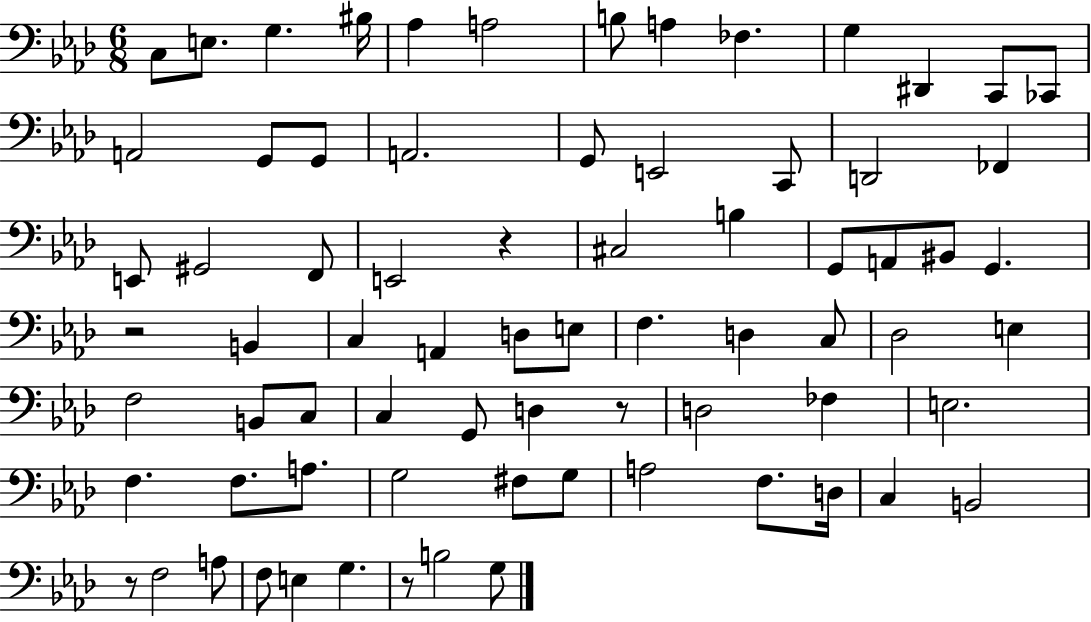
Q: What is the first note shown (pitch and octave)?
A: C3